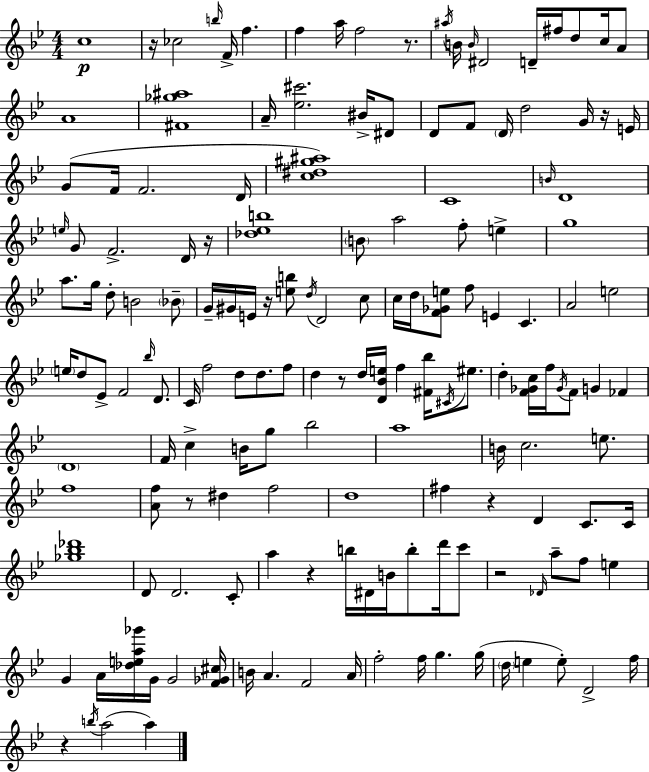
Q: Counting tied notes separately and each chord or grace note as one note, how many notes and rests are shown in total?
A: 159